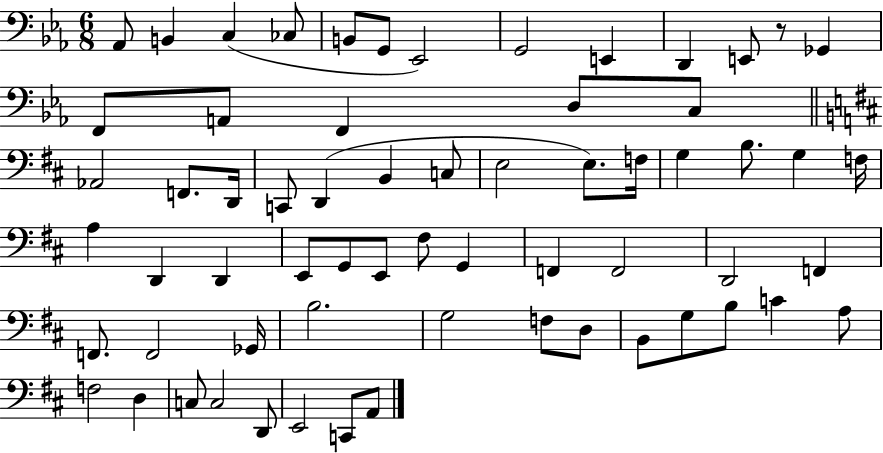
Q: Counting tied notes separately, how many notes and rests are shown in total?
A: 64